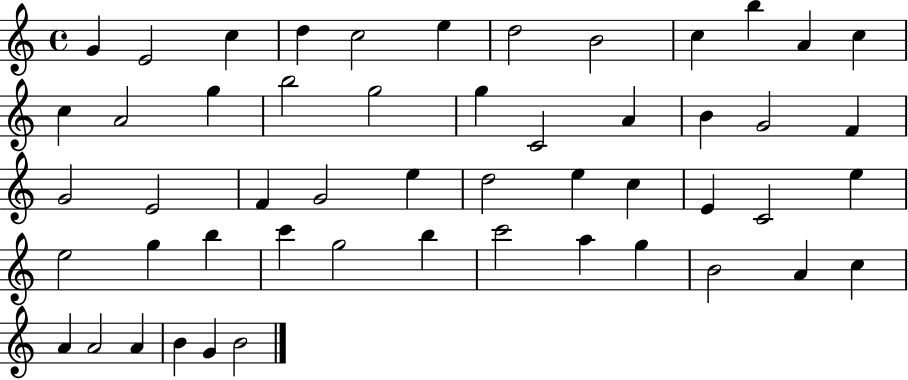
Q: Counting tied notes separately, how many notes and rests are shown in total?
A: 52